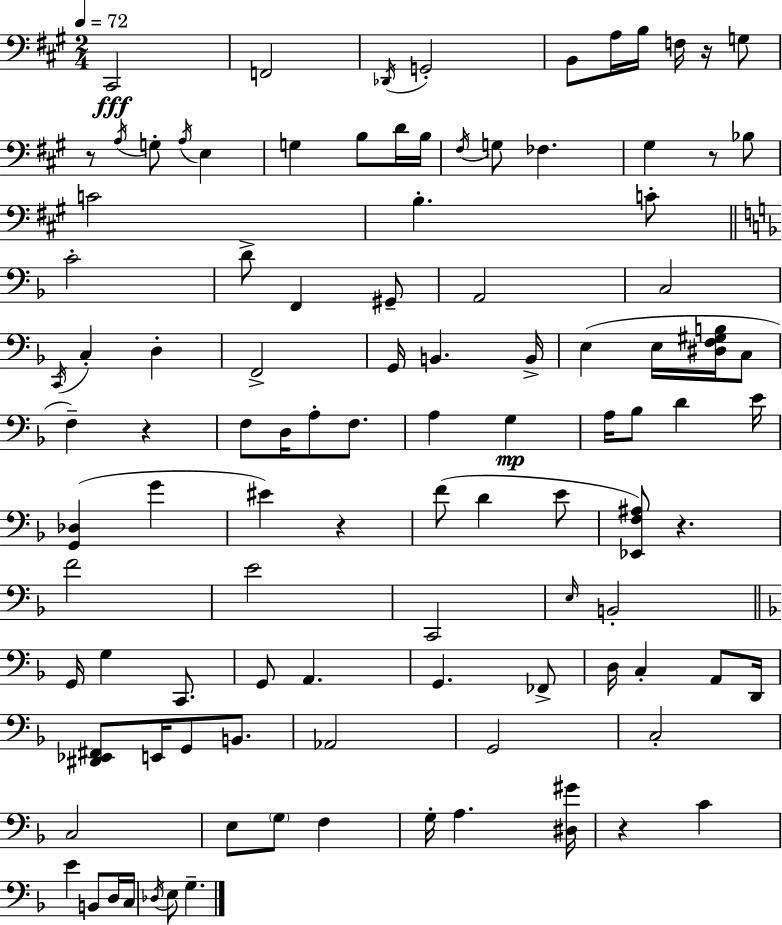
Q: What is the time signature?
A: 2/4